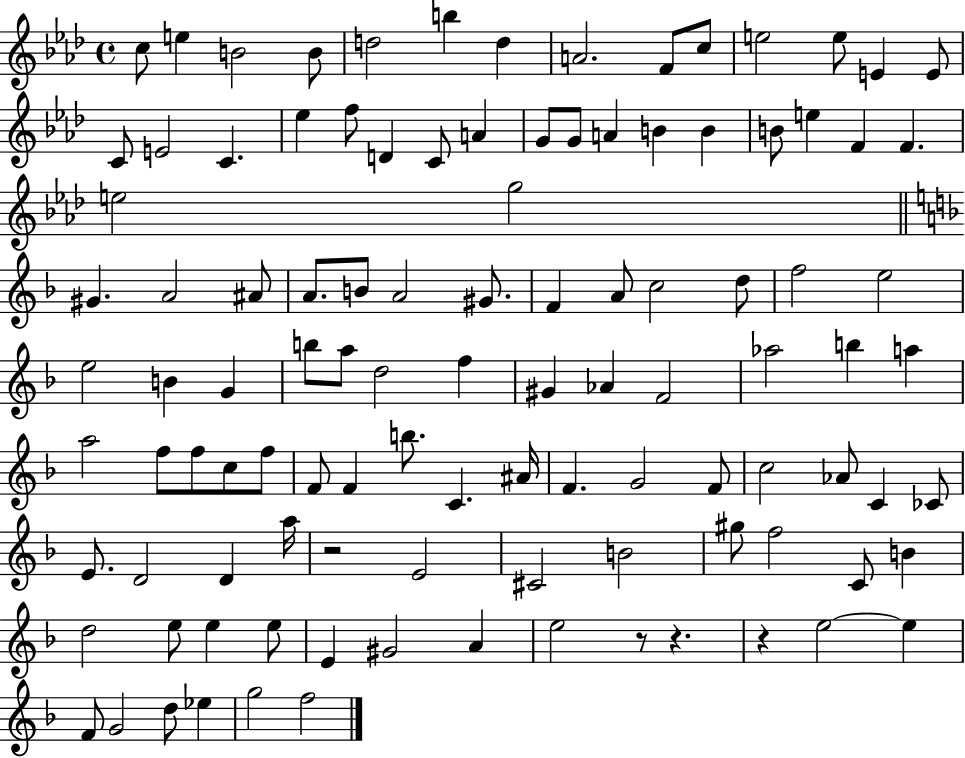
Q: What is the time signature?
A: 4/4